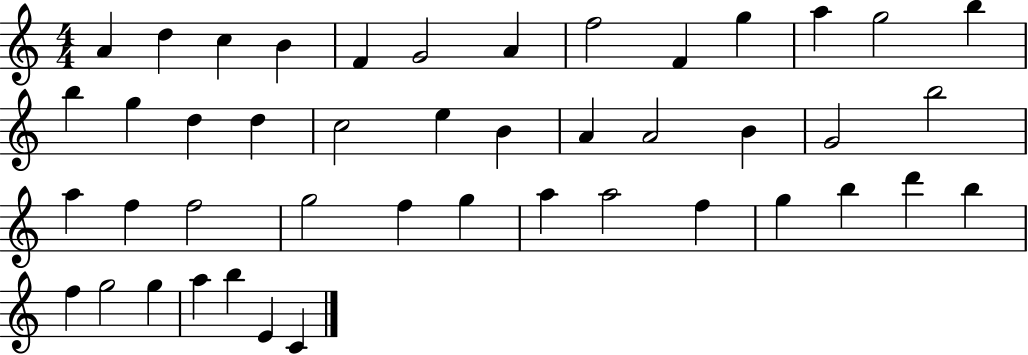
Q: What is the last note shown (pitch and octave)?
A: C4